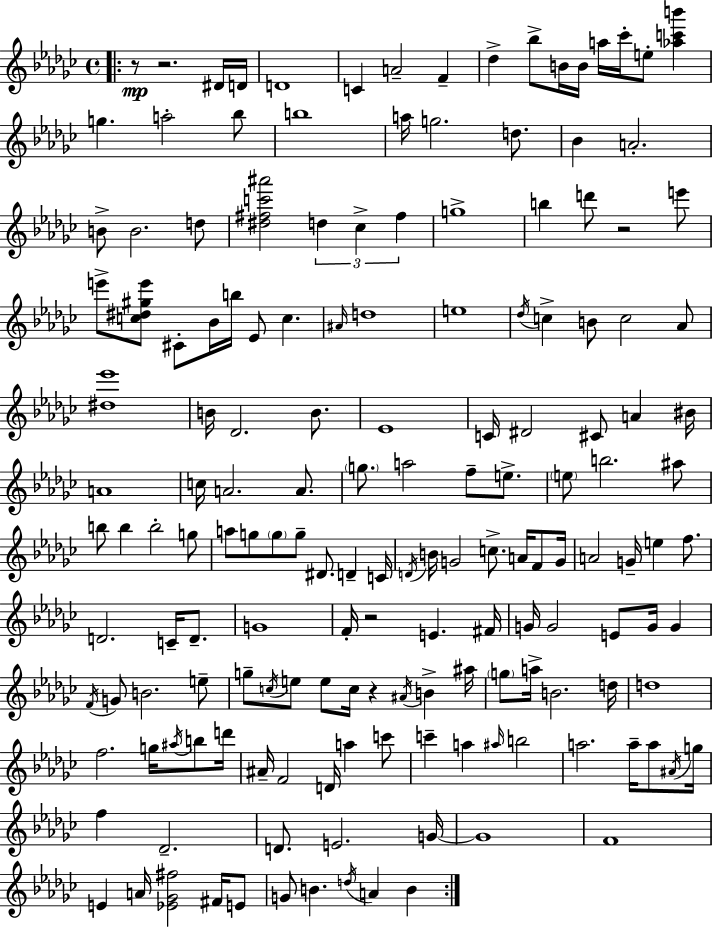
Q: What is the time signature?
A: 4/4